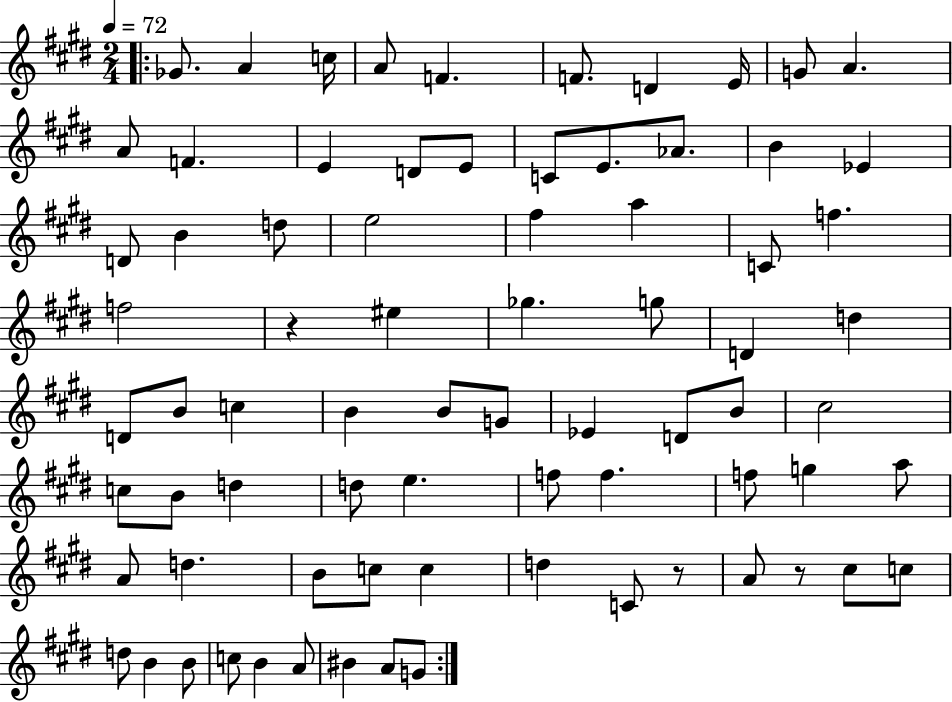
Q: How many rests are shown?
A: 3